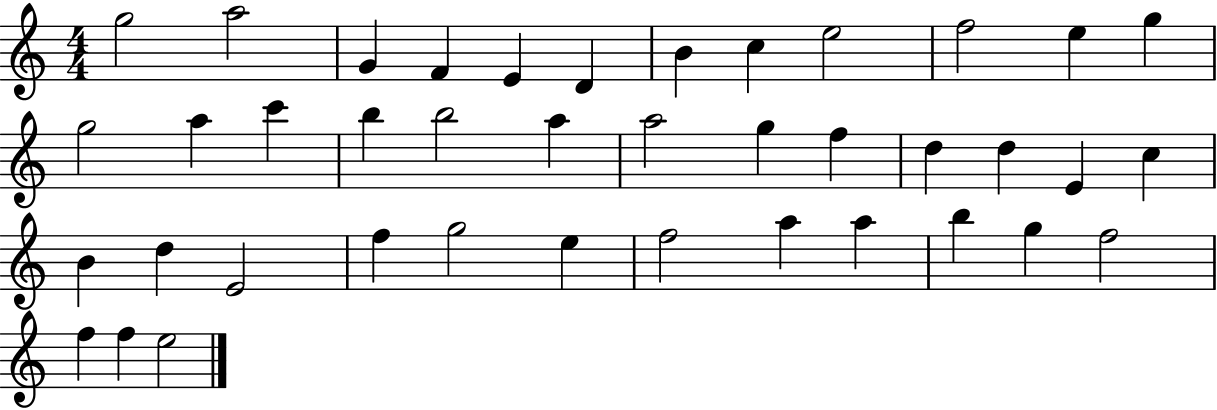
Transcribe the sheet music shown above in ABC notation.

X:1
T:
M:4/4
L:1/8
K:C
g4 a4 | G2 F2 E2 D2 | B2 c2 e4 | f4 e2 g2 |
g4 a2 c'2 | b2 b4 a2 | a4 g2 f2 | d2 d2 E2 c2 |
B2 d2 E4 | f2 g4 e2 | f4 a2 a2 | b2 g2 f4 |
f2 f2 e4 |]